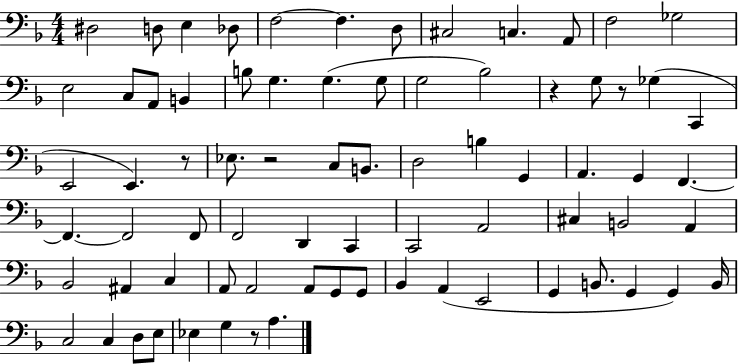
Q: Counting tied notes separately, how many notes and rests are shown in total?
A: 75